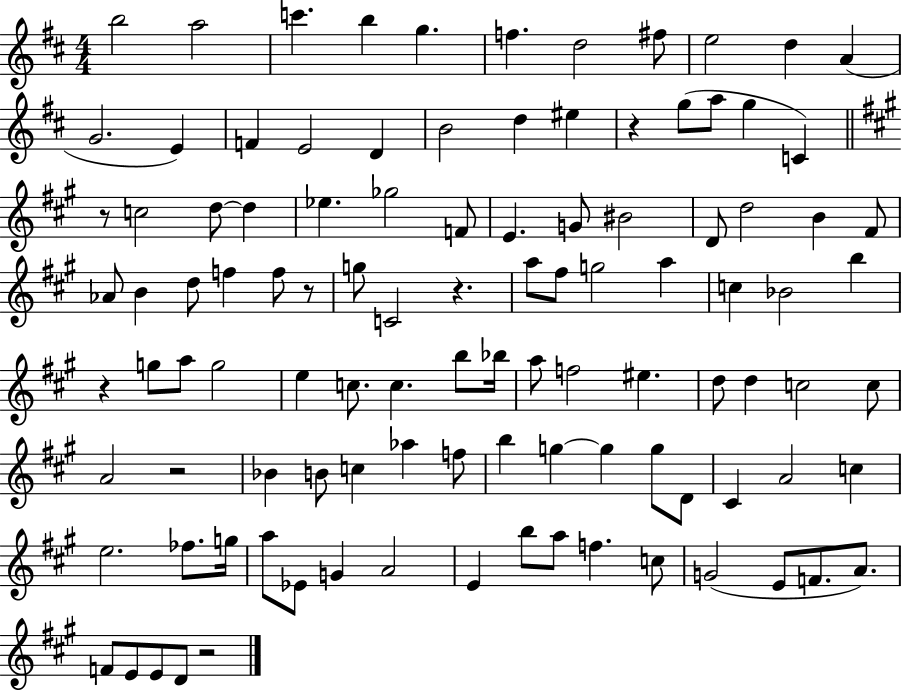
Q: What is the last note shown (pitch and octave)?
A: D4